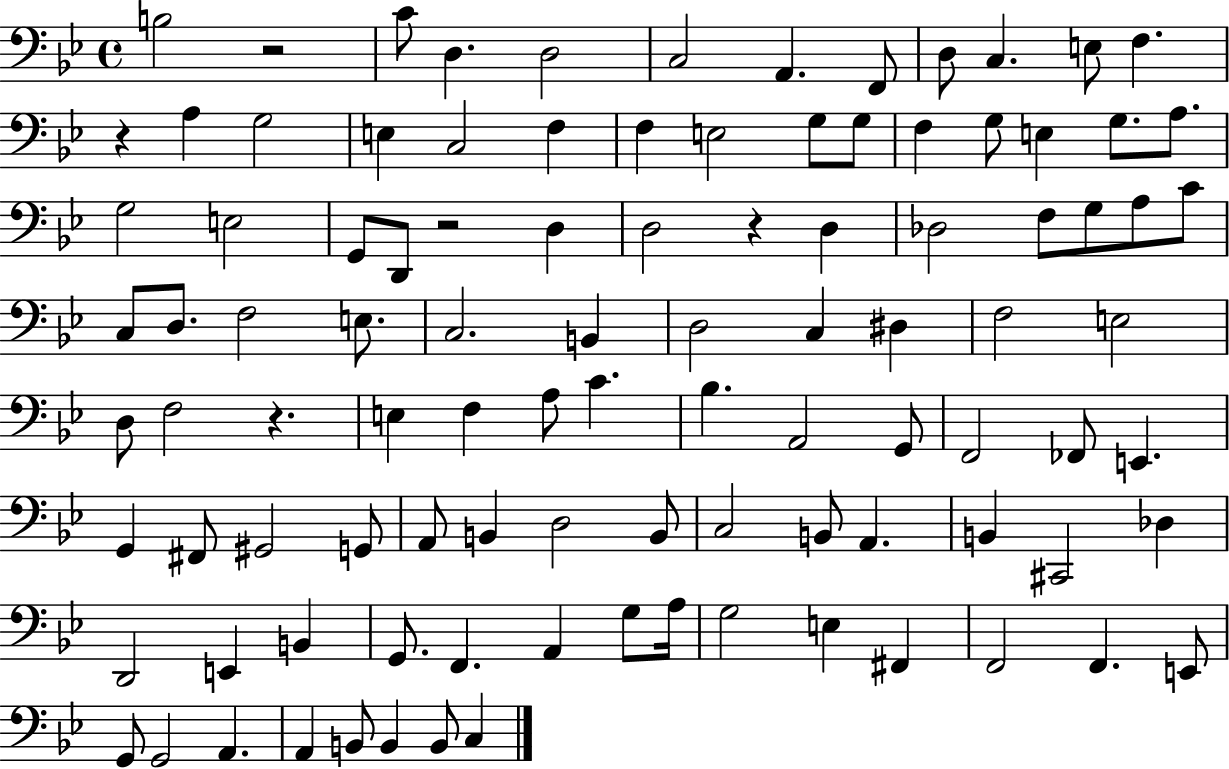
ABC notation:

X:1
T:
M:C
L:1/8
K:Bb clef=bass
=B,4 z4 | C D,3 D,4 | C,4 A,,3 F,, | D, C,3 =E, F,3 |
z2 A,2 G,4 | =E,2 C,4 F,2 | F,2 =E,4 G, G, | F,2 G, =E,2 G,3/2 A,3/2 |
G,4 =E,4 | G,, D,, z4 D,2 | D,4 z2 D,2 | _D,4 F, G, A, C |
C, D,3/2 F,4 =E,3/2 | C,6 =B,,2 | D,4 C,2 ^D,2 | F,4 =E,4 |
D, F,4 z3 | =E,2 F,2 A, C3 | B,3 A,,4 G,, | F,,4 _F,, =E,,3 |
G,,2 ^F,, ^G,,4 =G,, | A,, =B,,2 D,4 =B,, | C,4 =B,, A,,3 | =B,,2 ^C,,4 _D,2 |
D,,4 =E,,2 =B,,2 | G,,3/2 F,,3 A,,2 G, A,/2 | G,4 =E,2 ^F,,2 | F,,4 F,,3 =E,, |
G,, G,,4 A,,3 | A,,2 =B,, =B,,2 =B,, C,2 |]